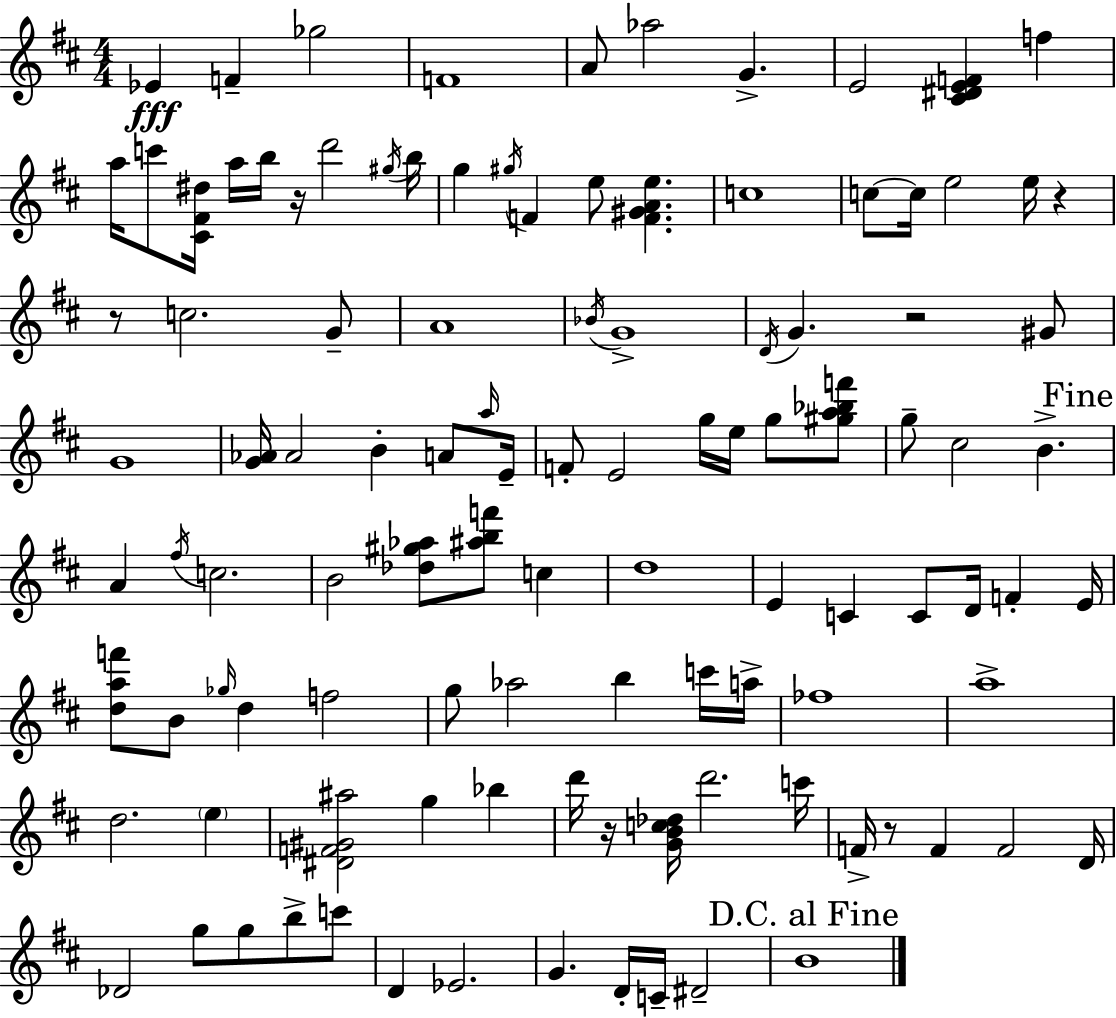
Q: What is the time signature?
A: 4/4